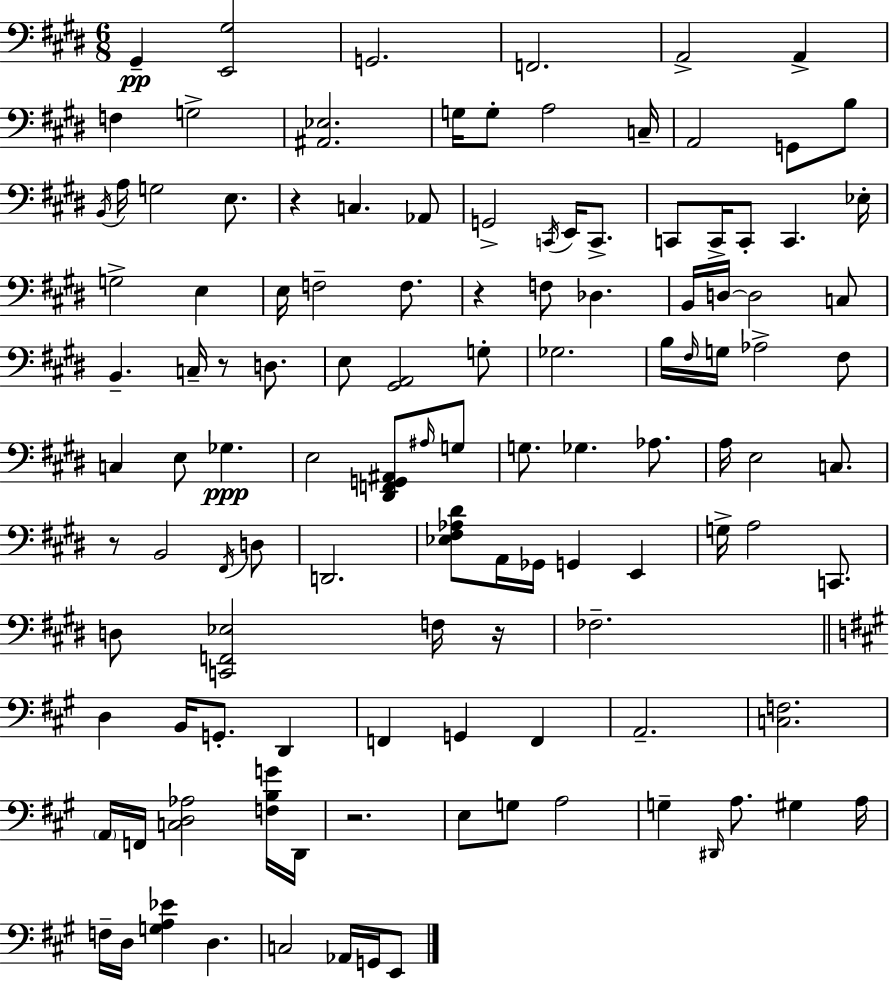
{
  \clef bass
  \numericTimeSignature
  \time 6/8
  \key e \major
  gis,4--\pp <e, gis>2 | g,2. | f,2. | a,2-> a,4-> | \break f4 g2-> | <ais, ees>2. | g16 g8-. a2 c16-- | a,2 g,8 b8 | \break \acciaccatura { b,16 } a16 g2 e8. | r4 c4. aes,8 | g,2-> \acciaccatura { c,16 } e,16 c,8.-> | c,8 c,16-> c,8-. c,4. ees16-. | \break g2-> e4 | e16 f2-- f8. | r4 f8 des4. | b,16 d16~ d2 c8 | \break b,4.-- c16-- r8 d8. | e8 <gis, a,>2 g8-. | ges2. | b16 \grace { fis16 } g16 aes2-> fis8 | \break c4 e8 ges4.\ppp | e2 <dis, f, g, ais,>8 \grace { ais16 } g8 | g8. ges4. aes8. | a16 e2 c8. | \break r8 b,2 \acciaccatura { fis,16 } d8 | d,2. | <ees fis aes dis'>8 a,16 ges,16 g,4 e,4 | g16-> a2 c,8. | \break d8 <c, f, ees>2 f16 r16 | fes2.-- | \bar "||" \break \key a \major d4 b,16 g,8.-. d,4 | f,4 g,4 f,4 | a,2.-- | <c f>2. | \break \parenthesize a,16 f,16 <c d aes>2 <f b g'>16 d,16 | r2. | e8 g8 a2 | g4-- \grace { dis,16 } a8. gis4 a16 | \break f16-- d16 <g a ees'>4 d4. | c2 aes,16 g,16 e,8 | \bar "|."
}